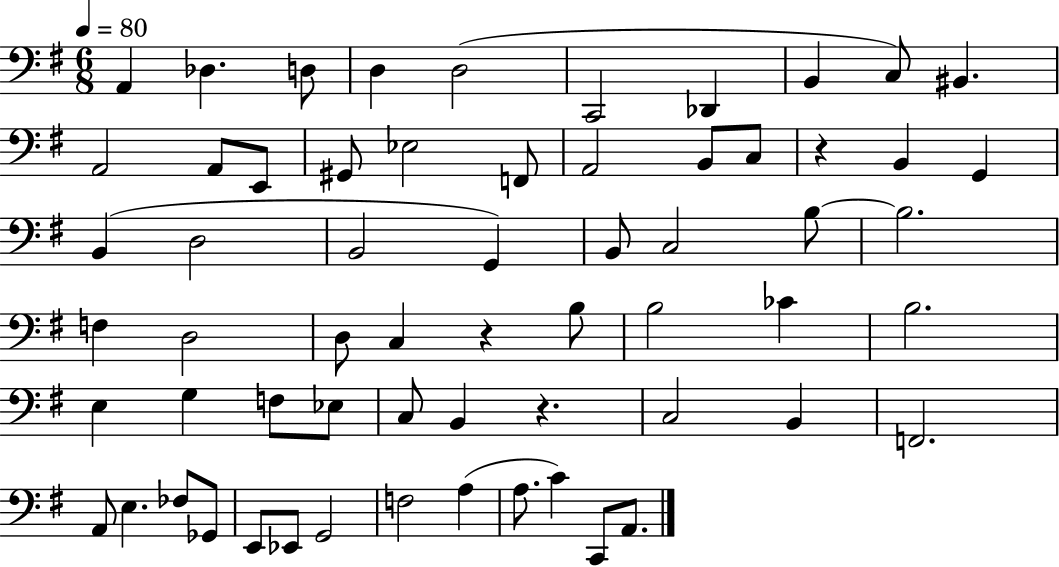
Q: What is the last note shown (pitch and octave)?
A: A2